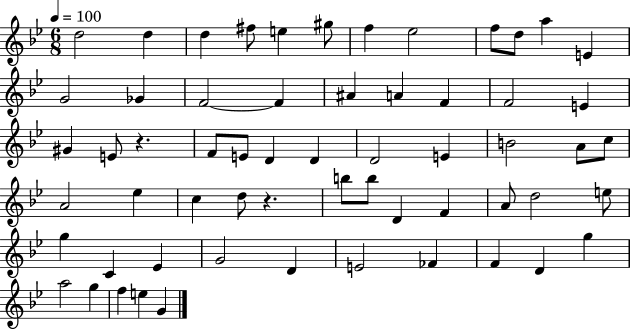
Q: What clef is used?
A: treble